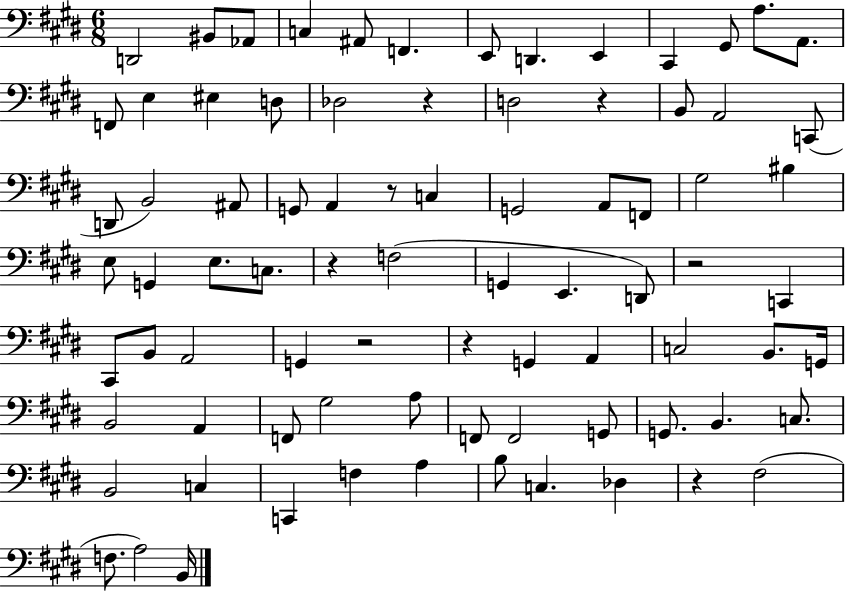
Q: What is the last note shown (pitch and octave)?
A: B2